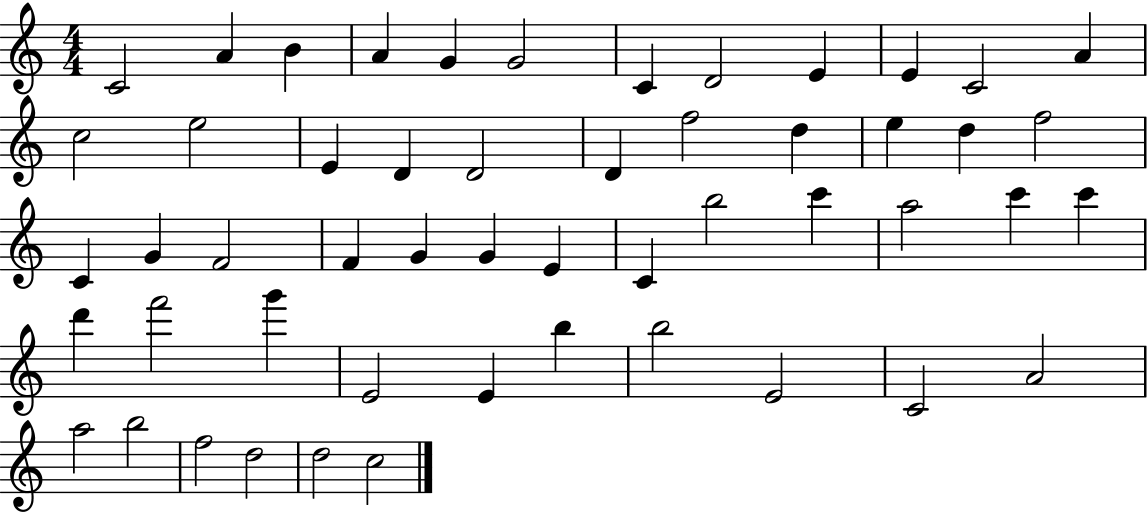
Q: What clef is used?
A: treble